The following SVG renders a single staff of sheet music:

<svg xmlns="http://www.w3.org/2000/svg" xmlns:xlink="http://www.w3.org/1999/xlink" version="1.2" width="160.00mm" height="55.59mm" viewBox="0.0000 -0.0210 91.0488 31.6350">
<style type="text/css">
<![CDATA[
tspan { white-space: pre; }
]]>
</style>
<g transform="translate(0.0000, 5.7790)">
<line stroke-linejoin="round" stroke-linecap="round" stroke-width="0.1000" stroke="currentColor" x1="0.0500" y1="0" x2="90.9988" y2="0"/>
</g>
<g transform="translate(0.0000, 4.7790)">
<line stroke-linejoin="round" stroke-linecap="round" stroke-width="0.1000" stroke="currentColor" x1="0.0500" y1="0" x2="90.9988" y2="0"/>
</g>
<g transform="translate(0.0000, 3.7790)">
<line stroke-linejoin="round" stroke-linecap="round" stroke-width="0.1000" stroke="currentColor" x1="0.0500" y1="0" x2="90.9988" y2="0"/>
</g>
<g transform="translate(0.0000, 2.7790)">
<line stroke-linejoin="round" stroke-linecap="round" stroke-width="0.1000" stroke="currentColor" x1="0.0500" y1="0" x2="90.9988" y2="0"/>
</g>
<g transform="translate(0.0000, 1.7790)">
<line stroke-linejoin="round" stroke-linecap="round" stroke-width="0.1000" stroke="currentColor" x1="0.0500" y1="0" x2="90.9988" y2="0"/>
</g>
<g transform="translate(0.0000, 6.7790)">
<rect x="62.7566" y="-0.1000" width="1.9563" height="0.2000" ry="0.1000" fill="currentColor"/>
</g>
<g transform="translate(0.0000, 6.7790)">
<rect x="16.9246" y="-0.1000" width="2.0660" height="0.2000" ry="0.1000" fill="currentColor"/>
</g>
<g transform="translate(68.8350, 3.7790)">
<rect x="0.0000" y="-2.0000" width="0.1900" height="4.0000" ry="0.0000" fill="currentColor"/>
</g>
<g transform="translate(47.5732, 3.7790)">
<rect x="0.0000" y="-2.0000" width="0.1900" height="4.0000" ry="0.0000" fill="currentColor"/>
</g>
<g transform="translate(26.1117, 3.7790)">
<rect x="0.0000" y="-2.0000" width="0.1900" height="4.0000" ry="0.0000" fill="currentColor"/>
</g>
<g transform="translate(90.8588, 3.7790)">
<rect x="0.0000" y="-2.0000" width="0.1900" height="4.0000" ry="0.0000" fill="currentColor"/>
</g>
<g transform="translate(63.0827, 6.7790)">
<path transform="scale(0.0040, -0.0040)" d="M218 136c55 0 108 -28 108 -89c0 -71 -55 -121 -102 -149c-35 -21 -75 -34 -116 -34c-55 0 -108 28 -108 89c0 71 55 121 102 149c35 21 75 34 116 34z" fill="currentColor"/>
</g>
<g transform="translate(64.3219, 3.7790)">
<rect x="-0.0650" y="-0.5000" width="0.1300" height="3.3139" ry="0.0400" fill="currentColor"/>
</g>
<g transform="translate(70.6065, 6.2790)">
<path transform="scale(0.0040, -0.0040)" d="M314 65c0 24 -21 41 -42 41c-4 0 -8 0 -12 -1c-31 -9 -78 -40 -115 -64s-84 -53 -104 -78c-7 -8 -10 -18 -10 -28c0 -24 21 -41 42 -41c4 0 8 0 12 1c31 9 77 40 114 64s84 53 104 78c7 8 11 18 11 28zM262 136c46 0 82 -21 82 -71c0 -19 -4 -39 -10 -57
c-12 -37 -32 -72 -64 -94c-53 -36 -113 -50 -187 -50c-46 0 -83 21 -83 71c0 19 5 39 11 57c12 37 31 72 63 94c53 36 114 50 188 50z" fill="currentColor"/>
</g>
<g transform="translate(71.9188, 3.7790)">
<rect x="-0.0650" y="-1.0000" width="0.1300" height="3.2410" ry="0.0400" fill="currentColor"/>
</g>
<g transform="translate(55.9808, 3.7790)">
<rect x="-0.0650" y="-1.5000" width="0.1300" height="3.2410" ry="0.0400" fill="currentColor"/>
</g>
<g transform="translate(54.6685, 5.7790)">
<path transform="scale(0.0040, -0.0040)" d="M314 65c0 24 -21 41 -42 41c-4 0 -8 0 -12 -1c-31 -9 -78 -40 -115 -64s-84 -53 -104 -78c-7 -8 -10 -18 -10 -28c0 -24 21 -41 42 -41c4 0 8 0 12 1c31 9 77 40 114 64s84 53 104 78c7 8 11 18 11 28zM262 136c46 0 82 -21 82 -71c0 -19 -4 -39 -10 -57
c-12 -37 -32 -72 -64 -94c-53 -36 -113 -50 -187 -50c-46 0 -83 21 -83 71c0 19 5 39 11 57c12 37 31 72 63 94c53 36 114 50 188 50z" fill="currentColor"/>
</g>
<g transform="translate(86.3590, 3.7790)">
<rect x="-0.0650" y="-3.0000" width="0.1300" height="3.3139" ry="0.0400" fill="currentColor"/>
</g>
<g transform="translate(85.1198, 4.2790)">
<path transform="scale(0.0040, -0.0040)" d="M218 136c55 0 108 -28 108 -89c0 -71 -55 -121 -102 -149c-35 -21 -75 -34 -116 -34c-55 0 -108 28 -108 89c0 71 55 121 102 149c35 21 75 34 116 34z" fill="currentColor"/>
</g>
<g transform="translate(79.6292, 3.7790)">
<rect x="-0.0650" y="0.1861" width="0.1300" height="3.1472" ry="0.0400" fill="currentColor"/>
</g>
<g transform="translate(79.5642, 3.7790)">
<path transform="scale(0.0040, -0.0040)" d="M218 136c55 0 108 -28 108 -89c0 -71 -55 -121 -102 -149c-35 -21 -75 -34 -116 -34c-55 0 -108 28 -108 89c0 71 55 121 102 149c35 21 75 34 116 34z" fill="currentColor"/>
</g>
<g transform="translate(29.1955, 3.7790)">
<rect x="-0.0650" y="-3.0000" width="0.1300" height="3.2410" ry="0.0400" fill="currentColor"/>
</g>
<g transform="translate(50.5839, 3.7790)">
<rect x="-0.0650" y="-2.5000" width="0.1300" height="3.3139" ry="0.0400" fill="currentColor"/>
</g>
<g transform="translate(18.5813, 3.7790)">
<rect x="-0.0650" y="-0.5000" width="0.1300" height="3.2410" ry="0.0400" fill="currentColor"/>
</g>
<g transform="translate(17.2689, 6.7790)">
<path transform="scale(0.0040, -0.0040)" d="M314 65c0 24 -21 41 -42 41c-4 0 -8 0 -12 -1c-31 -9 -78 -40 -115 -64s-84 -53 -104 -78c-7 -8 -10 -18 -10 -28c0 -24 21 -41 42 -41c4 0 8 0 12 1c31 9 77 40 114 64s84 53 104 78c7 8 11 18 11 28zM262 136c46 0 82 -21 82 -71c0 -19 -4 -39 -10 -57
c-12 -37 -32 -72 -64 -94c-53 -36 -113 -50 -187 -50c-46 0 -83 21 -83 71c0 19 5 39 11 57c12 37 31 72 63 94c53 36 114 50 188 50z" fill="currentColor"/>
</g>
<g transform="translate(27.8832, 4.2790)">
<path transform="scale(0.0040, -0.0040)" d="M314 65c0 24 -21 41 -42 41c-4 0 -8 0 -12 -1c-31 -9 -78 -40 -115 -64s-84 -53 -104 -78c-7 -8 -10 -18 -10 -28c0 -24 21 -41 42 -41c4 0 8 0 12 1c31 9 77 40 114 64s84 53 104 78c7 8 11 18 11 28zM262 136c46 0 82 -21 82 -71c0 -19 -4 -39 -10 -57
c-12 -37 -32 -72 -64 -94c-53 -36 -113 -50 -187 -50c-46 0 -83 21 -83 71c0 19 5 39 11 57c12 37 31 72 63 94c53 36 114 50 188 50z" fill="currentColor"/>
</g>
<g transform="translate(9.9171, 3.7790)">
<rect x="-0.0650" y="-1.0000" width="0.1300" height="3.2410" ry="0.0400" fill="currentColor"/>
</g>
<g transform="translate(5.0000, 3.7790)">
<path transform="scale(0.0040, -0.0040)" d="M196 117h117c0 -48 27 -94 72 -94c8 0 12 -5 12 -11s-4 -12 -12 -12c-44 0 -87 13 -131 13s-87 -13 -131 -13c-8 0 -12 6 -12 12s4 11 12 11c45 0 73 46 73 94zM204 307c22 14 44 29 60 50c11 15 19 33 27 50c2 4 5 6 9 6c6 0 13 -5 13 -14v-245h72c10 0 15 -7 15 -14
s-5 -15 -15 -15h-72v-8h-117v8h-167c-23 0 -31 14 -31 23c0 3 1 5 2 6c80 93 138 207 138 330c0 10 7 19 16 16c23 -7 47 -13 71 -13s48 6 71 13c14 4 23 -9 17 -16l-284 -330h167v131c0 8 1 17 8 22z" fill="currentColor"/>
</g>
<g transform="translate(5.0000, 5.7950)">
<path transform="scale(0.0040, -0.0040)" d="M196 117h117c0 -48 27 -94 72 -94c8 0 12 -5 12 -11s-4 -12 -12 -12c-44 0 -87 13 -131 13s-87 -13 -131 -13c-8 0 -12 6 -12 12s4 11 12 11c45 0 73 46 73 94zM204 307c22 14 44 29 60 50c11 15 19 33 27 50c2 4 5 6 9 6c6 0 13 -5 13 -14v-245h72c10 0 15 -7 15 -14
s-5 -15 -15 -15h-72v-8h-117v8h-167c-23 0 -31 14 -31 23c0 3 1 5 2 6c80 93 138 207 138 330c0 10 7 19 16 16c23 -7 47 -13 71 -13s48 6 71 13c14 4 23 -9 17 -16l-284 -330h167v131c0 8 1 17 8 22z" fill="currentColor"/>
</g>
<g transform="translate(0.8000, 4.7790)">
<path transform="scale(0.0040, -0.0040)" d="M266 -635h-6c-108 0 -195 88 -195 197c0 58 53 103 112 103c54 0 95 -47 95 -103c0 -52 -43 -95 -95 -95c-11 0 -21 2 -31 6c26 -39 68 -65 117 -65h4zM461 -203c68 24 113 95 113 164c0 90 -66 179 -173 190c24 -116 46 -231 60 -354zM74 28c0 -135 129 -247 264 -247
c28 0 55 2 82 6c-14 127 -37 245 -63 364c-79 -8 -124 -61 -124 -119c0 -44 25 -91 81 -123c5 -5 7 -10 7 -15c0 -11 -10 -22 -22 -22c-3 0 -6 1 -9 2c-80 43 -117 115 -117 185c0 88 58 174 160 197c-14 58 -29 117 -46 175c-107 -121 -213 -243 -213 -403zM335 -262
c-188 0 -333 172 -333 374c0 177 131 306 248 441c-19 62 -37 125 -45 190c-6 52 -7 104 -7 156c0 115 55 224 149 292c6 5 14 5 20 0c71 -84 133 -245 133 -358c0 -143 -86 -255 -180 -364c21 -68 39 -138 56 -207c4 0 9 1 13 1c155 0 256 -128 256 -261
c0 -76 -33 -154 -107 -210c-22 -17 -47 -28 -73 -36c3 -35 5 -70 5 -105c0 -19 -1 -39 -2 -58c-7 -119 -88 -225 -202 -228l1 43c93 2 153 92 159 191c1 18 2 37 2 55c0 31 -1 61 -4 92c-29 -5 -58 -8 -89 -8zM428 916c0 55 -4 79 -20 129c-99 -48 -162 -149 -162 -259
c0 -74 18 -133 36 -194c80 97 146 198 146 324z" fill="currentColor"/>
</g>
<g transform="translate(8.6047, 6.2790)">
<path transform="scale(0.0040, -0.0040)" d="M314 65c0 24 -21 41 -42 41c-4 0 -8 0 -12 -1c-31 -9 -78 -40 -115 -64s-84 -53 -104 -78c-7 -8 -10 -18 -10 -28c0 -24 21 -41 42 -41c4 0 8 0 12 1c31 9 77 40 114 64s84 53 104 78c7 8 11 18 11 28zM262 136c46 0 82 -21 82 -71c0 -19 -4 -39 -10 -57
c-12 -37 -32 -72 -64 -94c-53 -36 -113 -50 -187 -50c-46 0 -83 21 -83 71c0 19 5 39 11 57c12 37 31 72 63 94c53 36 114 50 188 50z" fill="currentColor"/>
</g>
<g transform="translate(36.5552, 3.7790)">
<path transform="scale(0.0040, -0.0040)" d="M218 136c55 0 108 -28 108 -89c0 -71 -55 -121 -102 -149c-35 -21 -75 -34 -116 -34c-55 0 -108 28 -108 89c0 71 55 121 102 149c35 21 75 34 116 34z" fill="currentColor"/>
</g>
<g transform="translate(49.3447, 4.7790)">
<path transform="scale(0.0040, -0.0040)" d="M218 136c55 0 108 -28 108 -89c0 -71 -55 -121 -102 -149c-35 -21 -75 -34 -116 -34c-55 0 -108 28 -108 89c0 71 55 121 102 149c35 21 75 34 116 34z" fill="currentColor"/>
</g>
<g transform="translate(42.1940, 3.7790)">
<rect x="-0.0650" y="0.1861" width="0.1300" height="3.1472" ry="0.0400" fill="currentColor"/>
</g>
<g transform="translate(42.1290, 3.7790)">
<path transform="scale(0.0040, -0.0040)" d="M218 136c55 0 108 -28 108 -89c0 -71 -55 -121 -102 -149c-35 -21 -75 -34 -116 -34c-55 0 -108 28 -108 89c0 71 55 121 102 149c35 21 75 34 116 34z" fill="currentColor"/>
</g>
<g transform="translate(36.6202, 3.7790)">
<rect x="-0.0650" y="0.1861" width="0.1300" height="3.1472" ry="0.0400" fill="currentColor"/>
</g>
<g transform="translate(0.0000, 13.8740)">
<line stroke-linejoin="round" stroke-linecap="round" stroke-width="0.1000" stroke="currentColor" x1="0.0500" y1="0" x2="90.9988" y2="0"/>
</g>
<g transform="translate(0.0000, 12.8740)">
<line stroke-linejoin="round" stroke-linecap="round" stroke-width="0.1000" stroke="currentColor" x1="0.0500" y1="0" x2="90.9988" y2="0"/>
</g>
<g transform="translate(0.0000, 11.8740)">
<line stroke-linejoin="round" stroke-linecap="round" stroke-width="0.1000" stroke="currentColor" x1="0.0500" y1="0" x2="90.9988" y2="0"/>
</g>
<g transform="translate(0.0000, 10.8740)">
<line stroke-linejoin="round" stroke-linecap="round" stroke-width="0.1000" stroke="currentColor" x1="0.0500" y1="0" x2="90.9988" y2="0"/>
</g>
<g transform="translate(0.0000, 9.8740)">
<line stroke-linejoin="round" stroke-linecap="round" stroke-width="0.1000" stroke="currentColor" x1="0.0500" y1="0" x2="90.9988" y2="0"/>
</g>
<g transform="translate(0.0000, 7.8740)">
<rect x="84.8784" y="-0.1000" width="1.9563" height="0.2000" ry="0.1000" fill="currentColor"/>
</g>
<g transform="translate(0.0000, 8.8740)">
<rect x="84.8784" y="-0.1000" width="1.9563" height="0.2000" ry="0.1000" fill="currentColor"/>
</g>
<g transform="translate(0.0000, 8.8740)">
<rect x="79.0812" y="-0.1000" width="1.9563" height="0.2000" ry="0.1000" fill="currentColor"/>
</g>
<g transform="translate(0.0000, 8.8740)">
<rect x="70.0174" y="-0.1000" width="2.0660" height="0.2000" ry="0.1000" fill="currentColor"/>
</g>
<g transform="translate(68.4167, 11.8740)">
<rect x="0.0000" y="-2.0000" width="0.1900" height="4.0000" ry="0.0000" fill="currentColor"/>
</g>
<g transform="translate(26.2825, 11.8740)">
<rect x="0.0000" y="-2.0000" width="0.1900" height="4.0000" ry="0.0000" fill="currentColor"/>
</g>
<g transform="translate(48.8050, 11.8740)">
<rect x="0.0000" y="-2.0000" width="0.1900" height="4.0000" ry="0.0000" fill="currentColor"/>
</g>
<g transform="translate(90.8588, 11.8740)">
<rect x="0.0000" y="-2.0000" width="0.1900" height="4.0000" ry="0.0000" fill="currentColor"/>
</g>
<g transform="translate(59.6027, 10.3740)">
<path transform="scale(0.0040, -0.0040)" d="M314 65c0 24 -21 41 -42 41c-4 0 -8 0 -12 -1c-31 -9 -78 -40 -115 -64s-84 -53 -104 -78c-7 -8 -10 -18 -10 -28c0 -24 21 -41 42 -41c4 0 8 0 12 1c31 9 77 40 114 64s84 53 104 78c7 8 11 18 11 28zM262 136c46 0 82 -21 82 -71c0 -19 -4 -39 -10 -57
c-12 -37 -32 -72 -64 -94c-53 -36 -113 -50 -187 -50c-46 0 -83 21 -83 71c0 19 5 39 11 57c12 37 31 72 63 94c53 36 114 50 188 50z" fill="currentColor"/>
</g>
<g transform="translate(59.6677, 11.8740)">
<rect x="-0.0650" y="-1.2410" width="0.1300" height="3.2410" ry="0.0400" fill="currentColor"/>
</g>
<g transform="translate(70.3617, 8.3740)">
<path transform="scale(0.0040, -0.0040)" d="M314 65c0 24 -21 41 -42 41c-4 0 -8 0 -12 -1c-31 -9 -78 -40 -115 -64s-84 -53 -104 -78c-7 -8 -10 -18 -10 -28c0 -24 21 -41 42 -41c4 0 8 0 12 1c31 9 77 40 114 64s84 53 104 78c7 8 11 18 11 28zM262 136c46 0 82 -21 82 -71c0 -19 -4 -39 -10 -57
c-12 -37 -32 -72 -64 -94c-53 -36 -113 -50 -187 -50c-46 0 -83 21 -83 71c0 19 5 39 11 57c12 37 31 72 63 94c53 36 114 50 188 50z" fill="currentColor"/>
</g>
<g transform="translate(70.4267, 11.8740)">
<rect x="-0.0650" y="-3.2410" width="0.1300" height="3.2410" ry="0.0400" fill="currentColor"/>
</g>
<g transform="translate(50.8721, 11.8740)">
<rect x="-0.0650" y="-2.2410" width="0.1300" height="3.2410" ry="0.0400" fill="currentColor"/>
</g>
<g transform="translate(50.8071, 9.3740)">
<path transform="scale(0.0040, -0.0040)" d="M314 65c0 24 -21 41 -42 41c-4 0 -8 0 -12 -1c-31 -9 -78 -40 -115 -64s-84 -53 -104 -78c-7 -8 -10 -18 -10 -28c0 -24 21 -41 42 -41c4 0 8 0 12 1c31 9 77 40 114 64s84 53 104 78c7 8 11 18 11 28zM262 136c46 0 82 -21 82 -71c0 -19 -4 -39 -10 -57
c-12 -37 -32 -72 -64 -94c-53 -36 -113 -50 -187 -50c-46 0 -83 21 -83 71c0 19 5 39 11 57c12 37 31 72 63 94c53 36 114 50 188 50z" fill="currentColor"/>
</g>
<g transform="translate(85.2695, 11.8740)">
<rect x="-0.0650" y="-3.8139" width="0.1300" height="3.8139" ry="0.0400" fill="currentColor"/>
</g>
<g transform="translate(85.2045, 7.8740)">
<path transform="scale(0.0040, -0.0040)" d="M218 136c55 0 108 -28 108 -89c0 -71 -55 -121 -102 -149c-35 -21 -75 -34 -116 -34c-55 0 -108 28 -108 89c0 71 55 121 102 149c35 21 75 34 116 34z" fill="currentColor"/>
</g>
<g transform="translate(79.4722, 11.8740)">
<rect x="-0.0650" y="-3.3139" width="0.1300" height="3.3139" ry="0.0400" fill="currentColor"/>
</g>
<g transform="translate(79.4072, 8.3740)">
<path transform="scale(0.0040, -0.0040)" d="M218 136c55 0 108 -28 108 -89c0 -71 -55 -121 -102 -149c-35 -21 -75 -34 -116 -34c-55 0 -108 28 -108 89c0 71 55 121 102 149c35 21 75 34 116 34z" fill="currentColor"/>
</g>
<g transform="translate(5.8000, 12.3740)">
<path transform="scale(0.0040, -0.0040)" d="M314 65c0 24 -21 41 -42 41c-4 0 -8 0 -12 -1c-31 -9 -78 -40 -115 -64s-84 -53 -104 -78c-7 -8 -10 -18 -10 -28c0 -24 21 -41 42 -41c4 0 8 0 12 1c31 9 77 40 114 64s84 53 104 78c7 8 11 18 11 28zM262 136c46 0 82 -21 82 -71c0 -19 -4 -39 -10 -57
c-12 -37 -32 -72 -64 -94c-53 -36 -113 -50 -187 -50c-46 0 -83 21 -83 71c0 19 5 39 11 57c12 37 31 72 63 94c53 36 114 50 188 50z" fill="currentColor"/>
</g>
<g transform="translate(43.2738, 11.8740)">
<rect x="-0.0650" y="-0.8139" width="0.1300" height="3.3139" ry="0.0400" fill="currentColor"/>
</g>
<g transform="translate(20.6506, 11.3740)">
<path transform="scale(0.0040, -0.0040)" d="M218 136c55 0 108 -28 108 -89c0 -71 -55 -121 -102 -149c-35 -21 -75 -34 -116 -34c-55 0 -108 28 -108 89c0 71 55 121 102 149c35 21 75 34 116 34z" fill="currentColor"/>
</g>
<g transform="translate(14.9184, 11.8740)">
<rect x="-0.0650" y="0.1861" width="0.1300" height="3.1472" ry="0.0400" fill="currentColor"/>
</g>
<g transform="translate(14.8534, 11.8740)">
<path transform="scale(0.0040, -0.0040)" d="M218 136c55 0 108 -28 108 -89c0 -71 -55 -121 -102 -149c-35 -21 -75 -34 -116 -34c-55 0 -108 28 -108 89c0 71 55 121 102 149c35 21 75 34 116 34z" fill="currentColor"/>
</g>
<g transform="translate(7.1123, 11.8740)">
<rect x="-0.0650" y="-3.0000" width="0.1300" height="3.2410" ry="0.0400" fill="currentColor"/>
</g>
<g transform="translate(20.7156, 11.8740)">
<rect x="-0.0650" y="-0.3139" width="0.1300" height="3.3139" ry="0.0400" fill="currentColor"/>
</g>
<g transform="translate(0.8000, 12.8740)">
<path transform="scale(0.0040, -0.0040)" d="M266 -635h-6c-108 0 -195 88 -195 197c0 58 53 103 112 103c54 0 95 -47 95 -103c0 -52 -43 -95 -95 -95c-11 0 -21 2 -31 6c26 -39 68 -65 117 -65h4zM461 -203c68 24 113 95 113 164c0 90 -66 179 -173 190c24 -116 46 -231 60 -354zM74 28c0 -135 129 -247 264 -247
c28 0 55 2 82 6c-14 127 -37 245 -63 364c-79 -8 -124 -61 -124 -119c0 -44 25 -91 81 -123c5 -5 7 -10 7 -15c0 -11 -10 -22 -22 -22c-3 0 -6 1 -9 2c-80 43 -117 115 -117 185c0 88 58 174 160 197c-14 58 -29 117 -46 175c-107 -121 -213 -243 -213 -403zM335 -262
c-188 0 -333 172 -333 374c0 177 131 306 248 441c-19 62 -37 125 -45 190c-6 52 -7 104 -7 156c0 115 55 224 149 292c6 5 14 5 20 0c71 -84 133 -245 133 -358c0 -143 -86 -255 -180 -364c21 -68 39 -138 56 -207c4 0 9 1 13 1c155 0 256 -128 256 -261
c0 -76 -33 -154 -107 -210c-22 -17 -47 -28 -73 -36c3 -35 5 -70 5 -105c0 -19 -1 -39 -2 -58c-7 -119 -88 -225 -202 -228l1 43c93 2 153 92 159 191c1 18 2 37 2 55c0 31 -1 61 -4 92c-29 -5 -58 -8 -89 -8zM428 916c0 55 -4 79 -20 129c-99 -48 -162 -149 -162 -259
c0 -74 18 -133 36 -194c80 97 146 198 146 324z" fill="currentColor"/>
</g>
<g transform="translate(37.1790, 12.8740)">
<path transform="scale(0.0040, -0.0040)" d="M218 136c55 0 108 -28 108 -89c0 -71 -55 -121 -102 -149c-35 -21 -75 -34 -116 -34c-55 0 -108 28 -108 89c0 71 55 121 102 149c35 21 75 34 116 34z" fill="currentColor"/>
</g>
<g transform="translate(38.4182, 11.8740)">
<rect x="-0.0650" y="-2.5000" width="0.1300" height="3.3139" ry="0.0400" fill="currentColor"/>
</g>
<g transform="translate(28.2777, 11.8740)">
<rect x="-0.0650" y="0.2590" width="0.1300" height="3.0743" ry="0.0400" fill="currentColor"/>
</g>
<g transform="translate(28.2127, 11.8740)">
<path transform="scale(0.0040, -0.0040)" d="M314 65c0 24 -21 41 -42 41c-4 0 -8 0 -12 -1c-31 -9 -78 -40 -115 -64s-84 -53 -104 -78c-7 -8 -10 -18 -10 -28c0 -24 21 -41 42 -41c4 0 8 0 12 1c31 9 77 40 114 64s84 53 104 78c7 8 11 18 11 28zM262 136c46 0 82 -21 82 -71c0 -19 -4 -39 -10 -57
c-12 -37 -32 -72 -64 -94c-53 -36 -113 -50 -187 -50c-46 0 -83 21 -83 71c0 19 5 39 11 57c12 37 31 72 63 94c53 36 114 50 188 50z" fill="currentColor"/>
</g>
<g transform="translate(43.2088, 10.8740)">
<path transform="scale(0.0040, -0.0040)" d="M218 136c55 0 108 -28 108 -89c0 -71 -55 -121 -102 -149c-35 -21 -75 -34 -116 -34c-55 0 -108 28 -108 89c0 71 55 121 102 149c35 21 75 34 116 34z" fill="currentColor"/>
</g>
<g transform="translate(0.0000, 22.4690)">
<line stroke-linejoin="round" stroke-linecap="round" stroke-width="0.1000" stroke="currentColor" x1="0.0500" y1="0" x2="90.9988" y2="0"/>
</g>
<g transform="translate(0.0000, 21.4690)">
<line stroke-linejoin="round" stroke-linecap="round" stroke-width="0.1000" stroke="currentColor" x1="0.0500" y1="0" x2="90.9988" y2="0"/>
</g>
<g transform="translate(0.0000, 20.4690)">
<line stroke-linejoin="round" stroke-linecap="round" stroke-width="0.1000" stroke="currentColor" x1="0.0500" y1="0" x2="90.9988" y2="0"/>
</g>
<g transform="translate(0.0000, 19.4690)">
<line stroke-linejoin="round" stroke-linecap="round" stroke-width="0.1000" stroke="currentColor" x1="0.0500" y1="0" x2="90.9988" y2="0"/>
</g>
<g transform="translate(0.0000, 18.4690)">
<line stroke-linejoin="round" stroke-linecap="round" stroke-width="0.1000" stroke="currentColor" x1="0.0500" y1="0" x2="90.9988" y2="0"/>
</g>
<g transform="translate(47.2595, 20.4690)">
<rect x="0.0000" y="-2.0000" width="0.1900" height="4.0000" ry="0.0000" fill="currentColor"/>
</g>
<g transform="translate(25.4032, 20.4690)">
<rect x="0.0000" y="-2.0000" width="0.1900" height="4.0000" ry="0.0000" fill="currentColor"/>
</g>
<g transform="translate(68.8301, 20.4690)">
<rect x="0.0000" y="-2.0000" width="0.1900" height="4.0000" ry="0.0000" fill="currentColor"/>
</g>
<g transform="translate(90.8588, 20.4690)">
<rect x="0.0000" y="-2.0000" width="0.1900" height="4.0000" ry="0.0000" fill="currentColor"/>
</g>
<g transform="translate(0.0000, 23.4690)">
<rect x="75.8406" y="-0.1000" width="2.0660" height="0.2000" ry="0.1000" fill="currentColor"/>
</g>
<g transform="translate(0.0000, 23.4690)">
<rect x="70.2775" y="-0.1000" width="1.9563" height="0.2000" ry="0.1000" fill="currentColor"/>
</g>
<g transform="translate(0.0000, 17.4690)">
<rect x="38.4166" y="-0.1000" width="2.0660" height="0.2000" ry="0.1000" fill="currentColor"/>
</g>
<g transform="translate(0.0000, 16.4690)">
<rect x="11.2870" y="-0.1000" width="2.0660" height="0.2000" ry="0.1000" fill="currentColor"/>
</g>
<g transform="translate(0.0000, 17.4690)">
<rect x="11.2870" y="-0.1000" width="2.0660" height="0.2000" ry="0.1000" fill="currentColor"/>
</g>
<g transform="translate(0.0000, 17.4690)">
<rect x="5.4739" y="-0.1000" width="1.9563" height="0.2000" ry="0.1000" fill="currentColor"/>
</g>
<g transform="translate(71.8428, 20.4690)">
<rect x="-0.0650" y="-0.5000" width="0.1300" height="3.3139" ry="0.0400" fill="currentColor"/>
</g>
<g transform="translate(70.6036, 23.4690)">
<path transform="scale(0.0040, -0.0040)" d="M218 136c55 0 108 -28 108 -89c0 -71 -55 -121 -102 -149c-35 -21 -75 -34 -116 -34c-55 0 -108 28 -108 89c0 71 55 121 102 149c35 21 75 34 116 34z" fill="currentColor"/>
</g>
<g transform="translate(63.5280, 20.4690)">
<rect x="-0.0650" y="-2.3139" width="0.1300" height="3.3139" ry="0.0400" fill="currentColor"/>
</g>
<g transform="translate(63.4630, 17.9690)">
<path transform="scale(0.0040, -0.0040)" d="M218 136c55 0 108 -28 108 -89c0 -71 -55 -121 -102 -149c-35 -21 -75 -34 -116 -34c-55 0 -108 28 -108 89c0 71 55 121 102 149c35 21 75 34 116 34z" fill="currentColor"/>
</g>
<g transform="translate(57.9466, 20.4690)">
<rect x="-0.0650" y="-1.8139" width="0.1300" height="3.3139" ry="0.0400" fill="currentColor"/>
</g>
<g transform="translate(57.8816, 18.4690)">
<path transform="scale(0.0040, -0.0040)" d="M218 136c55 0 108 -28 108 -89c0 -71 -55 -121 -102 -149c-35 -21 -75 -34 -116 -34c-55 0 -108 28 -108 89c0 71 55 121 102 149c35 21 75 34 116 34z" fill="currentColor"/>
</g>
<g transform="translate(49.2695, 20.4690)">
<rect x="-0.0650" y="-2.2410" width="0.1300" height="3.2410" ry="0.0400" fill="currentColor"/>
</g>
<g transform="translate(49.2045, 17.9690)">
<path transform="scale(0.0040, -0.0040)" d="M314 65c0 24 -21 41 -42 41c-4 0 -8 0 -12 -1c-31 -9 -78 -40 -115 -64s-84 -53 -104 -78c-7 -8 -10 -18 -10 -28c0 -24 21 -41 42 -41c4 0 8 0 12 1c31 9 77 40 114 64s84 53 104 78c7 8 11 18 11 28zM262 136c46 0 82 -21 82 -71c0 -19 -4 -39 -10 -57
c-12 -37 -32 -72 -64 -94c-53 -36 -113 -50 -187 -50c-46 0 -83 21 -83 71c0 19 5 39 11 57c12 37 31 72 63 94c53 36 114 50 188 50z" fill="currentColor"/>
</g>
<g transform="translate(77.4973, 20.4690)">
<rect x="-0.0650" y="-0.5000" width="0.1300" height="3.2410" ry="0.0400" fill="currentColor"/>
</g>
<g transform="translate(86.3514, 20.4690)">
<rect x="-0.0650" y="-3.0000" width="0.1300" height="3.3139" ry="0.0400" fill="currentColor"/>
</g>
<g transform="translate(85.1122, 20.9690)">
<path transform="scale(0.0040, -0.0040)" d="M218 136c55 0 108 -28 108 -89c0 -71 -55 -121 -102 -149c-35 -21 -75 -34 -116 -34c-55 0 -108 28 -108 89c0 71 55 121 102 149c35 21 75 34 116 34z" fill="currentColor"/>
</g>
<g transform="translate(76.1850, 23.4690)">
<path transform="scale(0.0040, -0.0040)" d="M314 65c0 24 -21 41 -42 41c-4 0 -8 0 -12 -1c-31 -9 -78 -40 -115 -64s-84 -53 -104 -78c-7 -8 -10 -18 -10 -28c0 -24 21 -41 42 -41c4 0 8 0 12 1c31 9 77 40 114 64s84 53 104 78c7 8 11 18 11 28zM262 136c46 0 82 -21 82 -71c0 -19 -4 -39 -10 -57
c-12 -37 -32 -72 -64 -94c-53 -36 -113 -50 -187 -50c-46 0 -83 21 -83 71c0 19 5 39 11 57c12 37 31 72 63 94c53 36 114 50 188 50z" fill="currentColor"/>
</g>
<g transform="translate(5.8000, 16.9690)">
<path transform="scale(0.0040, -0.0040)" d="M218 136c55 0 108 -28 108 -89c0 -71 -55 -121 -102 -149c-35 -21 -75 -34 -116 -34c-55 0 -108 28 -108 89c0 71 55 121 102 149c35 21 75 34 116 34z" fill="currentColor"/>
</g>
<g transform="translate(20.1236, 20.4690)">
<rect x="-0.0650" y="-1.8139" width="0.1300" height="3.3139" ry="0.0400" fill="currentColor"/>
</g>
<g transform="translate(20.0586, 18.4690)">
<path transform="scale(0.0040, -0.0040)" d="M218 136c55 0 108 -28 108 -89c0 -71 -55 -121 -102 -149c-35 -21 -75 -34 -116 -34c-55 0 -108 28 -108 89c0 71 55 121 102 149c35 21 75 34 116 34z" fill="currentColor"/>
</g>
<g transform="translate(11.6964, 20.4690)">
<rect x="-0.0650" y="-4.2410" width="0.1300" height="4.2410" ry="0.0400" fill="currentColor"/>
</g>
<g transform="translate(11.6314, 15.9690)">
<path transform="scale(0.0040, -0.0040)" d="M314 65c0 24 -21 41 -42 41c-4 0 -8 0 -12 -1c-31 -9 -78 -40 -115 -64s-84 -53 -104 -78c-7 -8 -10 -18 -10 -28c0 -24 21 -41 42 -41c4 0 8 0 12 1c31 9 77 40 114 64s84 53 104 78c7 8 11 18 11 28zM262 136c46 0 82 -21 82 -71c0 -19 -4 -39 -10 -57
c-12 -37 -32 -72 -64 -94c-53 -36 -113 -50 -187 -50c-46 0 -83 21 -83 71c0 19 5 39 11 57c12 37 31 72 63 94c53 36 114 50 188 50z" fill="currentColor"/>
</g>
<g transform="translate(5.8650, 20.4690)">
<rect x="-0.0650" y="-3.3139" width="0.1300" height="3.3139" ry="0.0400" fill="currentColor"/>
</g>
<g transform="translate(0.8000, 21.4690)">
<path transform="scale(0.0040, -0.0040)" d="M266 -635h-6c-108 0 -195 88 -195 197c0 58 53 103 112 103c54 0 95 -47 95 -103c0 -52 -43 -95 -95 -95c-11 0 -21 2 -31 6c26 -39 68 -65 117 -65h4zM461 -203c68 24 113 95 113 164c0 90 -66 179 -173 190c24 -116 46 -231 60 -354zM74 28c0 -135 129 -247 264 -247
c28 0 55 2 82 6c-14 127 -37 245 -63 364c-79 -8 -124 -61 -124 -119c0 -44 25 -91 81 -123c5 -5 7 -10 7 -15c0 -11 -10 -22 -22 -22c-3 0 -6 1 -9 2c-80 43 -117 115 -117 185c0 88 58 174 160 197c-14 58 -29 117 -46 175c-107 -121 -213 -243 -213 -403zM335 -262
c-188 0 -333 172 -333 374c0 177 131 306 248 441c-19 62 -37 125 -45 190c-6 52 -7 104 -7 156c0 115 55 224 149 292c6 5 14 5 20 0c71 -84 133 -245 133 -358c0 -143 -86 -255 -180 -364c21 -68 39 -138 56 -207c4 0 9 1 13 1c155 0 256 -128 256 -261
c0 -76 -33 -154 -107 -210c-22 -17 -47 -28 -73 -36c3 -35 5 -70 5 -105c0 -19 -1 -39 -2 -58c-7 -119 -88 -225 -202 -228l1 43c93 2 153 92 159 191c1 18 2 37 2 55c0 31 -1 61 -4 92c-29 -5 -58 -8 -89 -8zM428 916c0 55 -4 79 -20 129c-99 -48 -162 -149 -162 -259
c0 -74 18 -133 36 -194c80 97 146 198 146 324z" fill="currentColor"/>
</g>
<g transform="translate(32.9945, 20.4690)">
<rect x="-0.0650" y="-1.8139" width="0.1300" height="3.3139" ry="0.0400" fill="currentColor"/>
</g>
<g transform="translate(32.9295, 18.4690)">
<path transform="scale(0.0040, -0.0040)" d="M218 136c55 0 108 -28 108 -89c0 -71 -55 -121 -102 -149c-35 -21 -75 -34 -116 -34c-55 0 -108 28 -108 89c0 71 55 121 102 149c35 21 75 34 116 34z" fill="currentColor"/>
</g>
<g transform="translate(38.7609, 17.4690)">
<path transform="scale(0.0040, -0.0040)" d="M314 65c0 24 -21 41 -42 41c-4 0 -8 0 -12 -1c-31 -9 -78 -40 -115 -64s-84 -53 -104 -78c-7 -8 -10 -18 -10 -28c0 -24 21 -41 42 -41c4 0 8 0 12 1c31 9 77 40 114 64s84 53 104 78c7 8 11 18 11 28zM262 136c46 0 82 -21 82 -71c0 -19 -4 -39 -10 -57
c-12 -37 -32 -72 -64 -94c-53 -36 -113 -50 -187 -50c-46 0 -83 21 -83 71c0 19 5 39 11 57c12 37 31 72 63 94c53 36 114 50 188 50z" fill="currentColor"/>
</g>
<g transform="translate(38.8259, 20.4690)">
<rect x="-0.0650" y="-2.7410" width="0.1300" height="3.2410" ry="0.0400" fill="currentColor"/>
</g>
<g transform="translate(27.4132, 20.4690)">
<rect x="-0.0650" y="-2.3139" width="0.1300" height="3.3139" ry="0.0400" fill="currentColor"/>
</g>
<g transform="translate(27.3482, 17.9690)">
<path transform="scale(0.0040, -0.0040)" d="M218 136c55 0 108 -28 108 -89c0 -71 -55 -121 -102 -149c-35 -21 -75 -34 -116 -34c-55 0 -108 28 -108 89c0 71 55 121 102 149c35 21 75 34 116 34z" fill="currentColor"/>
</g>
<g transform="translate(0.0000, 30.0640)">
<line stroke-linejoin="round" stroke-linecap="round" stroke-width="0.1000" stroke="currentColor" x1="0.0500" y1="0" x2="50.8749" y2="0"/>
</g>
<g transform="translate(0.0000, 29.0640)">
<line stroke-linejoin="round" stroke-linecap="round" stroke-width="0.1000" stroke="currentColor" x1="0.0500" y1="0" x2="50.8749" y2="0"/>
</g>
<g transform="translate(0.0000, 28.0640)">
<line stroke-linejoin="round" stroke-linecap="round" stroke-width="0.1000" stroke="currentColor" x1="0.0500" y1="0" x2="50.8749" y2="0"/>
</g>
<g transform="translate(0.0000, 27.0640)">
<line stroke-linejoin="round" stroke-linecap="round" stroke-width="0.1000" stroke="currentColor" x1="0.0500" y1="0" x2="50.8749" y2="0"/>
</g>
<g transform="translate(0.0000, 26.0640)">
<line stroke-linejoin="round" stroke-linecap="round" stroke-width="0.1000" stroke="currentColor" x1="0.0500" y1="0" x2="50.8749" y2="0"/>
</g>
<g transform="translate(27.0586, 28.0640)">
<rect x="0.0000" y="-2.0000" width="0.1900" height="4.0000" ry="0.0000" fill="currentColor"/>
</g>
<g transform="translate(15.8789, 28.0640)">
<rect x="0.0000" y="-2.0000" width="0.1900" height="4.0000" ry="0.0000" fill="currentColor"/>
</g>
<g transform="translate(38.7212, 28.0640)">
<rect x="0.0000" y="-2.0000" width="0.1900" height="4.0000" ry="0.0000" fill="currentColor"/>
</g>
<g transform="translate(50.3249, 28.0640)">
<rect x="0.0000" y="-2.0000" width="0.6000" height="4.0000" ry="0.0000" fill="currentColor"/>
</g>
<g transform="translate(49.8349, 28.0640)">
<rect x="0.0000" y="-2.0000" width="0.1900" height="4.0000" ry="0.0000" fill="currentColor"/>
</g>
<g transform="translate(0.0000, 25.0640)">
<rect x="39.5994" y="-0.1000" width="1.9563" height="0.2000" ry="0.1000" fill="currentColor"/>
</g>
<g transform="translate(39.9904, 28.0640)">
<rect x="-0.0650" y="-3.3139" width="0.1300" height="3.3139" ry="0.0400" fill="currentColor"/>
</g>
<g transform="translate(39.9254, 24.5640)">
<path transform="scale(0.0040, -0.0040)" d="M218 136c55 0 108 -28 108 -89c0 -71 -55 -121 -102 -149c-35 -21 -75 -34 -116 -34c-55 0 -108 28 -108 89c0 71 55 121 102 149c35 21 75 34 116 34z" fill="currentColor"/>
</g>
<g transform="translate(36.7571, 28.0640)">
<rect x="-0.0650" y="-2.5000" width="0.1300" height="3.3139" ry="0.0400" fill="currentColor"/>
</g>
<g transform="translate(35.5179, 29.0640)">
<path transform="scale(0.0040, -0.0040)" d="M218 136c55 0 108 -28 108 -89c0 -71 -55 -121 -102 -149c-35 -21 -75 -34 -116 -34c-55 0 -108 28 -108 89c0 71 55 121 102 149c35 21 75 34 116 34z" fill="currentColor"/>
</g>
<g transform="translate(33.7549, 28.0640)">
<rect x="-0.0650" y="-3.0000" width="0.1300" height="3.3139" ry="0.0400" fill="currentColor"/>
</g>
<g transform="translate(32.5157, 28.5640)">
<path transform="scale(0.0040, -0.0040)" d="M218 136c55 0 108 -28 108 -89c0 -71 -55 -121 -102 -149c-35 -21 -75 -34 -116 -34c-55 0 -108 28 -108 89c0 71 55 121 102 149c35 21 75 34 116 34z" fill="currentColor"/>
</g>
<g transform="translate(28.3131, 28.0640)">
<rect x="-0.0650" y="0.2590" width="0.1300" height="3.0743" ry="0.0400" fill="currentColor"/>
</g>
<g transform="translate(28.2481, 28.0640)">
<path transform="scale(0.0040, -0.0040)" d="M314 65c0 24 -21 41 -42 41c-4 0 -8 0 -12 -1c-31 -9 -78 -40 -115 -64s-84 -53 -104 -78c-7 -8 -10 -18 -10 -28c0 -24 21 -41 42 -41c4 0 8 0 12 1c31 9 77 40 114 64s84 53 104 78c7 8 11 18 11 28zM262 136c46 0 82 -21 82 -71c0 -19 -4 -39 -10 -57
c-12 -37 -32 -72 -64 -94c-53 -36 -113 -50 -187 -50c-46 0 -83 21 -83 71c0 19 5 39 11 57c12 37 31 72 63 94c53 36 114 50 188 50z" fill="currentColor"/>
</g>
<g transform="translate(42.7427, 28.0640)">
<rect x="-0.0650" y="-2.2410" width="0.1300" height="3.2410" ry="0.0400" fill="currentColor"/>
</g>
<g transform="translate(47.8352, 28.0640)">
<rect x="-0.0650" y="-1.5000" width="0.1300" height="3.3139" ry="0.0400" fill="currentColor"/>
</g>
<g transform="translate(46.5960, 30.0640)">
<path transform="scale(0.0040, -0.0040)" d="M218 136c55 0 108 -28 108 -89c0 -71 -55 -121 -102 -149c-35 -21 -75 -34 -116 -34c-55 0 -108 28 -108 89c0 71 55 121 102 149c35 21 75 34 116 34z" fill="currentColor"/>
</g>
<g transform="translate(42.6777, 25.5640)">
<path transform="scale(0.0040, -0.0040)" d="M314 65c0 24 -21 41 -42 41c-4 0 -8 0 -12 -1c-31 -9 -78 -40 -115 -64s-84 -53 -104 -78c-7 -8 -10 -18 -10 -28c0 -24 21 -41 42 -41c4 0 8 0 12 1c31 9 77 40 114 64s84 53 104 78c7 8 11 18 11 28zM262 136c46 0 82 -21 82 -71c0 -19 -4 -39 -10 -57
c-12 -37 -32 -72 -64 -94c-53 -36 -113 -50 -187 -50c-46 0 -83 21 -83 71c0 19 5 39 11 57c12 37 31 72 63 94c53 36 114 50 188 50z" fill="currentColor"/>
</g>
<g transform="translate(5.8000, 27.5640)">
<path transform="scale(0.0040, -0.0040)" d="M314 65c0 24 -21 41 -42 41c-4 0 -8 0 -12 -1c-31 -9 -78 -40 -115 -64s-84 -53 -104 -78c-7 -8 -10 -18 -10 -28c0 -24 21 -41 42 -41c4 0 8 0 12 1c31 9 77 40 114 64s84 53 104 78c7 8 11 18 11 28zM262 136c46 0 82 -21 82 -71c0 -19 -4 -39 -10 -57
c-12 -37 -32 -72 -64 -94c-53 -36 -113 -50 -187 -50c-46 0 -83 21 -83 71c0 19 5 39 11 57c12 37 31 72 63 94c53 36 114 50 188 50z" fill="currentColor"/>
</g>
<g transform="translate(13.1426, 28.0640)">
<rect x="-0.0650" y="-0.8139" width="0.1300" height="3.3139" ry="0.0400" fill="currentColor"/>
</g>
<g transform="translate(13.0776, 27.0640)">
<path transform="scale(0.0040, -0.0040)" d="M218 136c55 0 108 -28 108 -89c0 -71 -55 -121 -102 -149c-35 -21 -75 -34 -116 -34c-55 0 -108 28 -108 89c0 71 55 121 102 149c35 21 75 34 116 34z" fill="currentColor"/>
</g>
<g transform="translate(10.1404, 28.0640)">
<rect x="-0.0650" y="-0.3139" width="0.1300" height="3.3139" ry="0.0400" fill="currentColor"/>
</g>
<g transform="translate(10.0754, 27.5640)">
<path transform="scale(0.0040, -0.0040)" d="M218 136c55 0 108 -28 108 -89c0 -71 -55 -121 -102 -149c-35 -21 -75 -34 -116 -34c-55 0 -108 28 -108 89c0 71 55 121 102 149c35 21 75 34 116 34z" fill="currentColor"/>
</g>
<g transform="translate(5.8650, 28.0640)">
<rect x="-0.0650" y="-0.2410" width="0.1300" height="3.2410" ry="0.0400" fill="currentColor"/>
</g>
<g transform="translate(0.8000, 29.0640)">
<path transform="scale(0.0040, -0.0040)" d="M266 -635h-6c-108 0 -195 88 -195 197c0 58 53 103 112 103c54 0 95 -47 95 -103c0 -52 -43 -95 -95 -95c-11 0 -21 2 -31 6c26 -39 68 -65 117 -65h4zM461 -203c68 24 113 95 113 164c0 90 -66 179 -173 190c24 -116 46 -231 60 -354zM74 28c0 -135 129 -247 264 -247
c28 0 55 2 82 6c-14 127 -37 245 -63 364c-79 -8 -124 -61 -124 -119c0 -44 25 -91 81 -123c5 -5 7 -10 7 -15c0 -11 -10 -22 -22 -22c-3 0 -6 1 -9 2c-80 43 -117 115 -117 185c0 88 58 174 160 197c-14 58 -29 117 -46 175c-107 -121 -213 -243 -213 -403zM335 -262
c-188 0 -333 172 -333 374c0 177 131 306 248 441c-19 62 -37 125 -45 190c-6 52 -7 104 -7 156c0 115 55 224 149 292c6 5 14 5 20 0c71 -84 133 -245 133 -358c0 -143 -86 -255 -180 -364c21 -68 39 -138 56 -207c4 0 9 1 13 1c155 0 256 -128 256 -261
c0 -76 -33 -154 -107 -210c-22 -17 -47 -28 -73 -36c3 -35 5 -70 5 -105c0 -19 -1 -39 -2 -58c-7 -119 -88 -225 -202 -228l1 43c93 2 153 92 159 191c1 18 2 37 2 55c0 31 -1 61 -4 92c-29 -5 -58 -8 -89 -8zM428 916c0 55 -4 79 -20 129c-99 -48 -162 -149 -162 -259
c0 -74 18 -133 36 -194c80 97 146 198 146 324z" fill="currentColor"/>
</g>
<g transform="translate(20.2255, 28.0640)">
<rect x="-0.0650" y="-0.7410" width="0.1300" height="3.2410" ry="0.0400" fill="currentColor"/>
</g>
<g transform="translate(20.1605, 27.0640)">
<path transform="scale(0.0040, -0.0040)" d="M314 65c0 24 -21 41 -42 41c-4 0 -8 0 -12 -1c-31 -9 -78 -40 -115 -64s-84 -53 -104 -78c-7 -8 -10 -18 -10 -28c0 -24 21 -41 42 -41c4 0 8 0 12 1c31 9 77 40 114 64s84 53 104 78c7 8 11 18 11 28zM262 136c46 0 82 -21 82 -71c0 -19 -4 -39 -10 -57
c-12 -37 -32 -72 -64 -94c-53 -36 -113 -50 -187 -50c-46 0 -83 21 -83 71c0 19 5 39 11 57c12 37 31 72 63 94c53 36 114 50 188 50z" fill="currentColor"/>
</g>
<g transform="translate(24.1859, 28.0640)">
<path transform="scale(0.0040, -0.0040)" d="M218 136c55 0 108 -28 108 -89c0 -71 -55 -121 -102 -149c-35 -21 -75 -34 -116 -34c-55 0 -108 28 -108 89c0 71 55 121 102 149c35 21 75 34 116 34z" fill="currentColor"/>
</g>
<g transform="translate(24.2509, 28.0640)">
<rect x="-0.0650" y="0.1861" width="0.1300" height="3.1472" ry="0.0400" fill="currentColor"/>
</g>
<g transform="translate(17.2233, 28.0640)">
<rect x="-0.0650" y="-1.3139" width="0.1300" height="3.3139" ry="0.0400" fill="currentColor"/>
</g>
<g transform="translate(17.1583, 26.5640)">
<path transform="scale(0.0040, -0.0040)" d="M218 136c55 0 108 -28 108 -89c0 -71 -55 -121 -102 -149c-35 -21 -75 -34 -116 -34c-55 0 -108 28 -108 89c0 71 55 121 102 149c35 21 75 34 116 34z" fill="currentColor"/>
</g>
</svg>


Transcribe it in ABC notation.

X:1
T:
M:4/4
L:1/8
K:C
D4 C4 | A4 B2 B2 | G2 E4 C2 | D4 B2 A2 |
A4 B2 c2 | B4 G2 d2 | g4 e4 | b4 b2 c'2 |
b2 d'4 f2 | g2 f2 a4 | g4 f2 g2 | C2 C4 A2 |
c4 c2 d2 | e2 d4 B2 | B4 A2 G2 | b2 g4 E2 |]